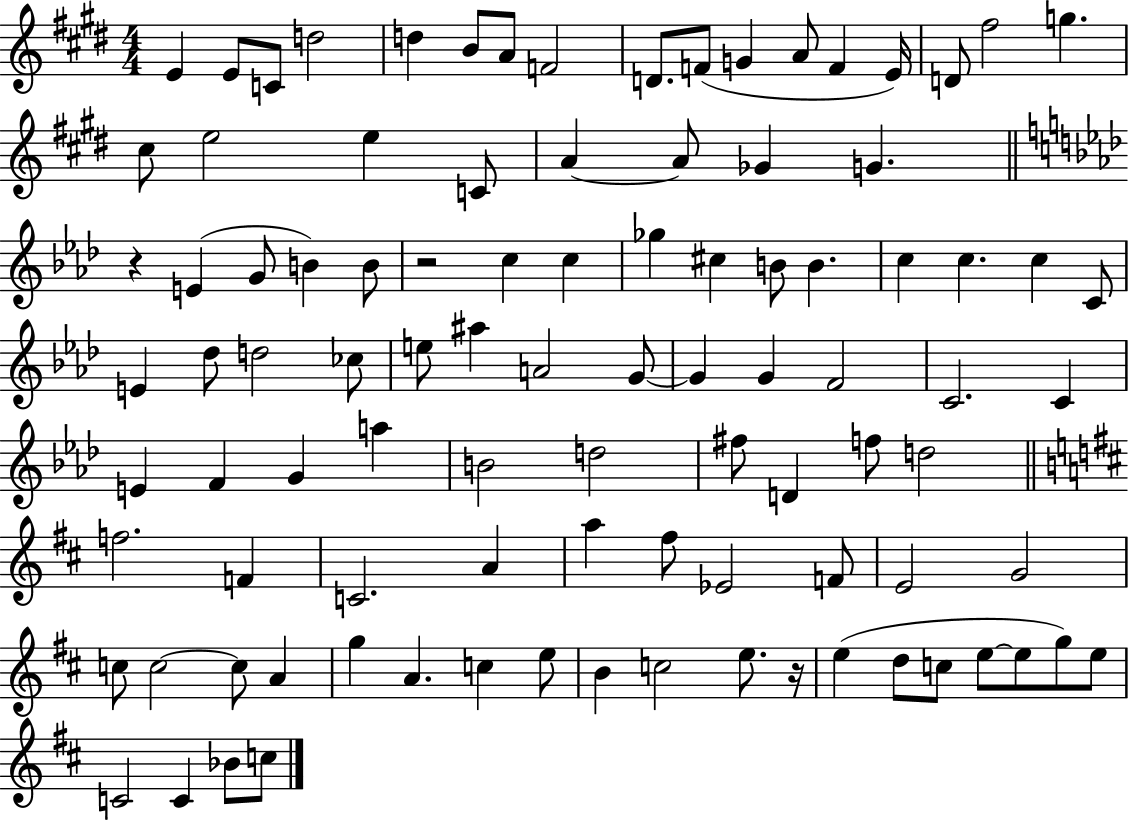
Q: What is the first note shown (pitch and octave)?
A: E4